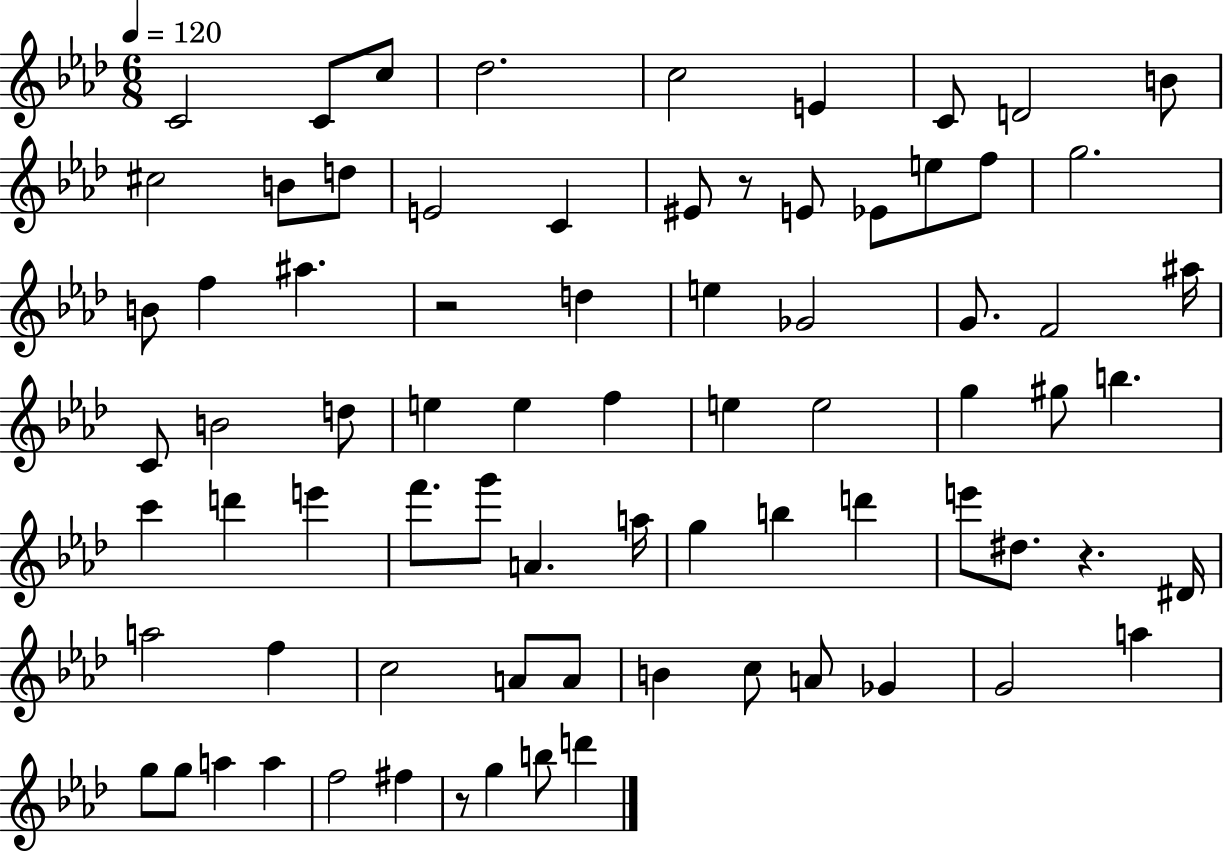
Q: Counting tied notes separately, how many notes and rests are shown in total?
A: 77